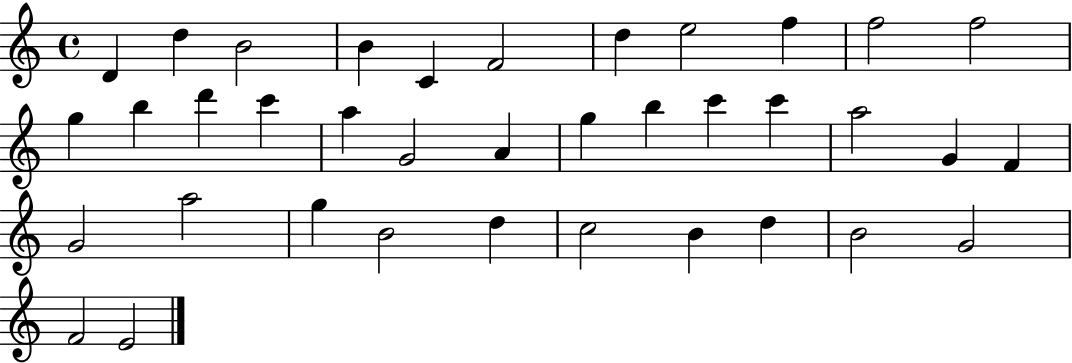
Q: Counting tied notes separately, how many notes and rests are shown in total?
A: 37